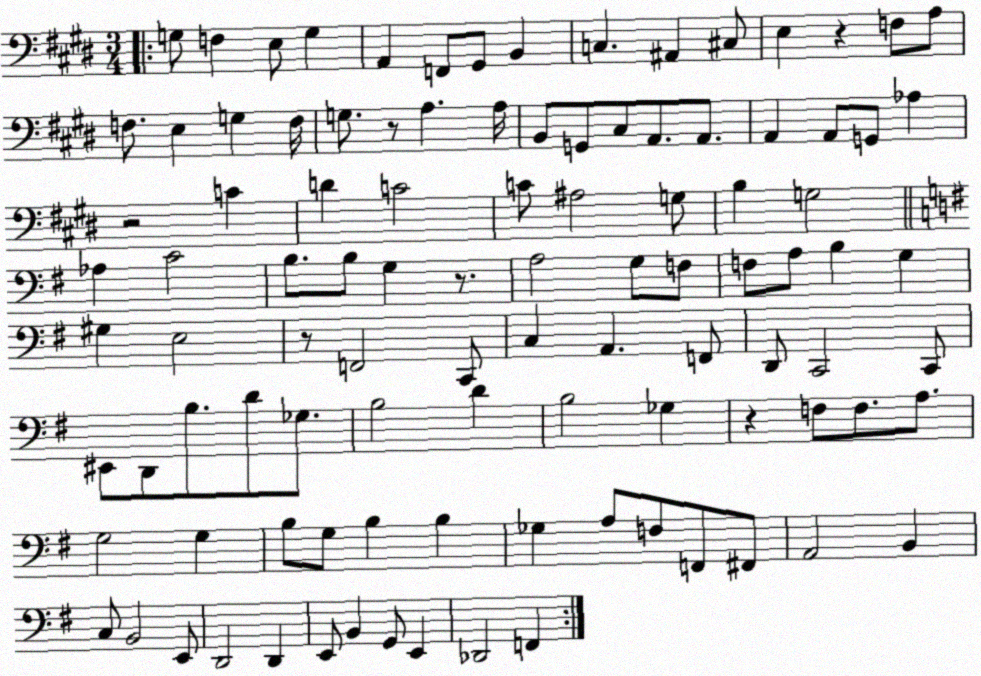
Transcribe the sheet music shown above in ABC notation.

X:1
T:
M:3/4
L:1/8
K:E clef=bass
|: =G, =F,2 E, =G,2 | A,,2 =F,, G,, B,,2 | =C,3 ^A,,2 ^C, | E,2 z2 =F, A, |
=F,3/2 E,2 =G,2 =F,/2 | =G,3/2 z A,3 A,/2 | B,, =G,, C, A,,3/2 A,,3/2 | A,,2 A,, =G,, _A,2 |
z4 =C2 | =D2 =C4 | =C ^A,4 =G, | B,2 =G,4 ||
K:G clef=bass
_A,2 C4 | B,3/2 B, G,2 z3/2 | A,4 G, =F, | =F, A, B,2 G,2 |
^G,2 E,4 | z =F,,4 C,, | C,2 A,,3 =F,, | D,, C,,4 C,, |
^E,, D,, B,3/2 D _G,3/2 | B,4 D2 | B,4 _G,2 | z2 =F, =F,3/2 A,3/2 |
G,4 G,2 | B, G, B,2 B,2 | _G,2 A, =F, =F,, ^F,, | A,,4 B,,2 |
C, B,,4 E,, | D,,4 D,,2 | E,, B,,2 G,, E,,2 | _D,,4 =F,,2 :|